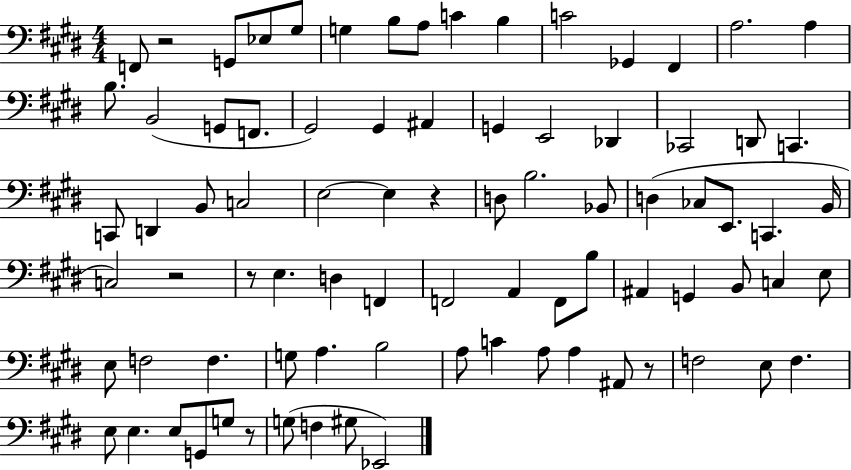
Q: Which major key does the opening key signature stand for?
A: E major